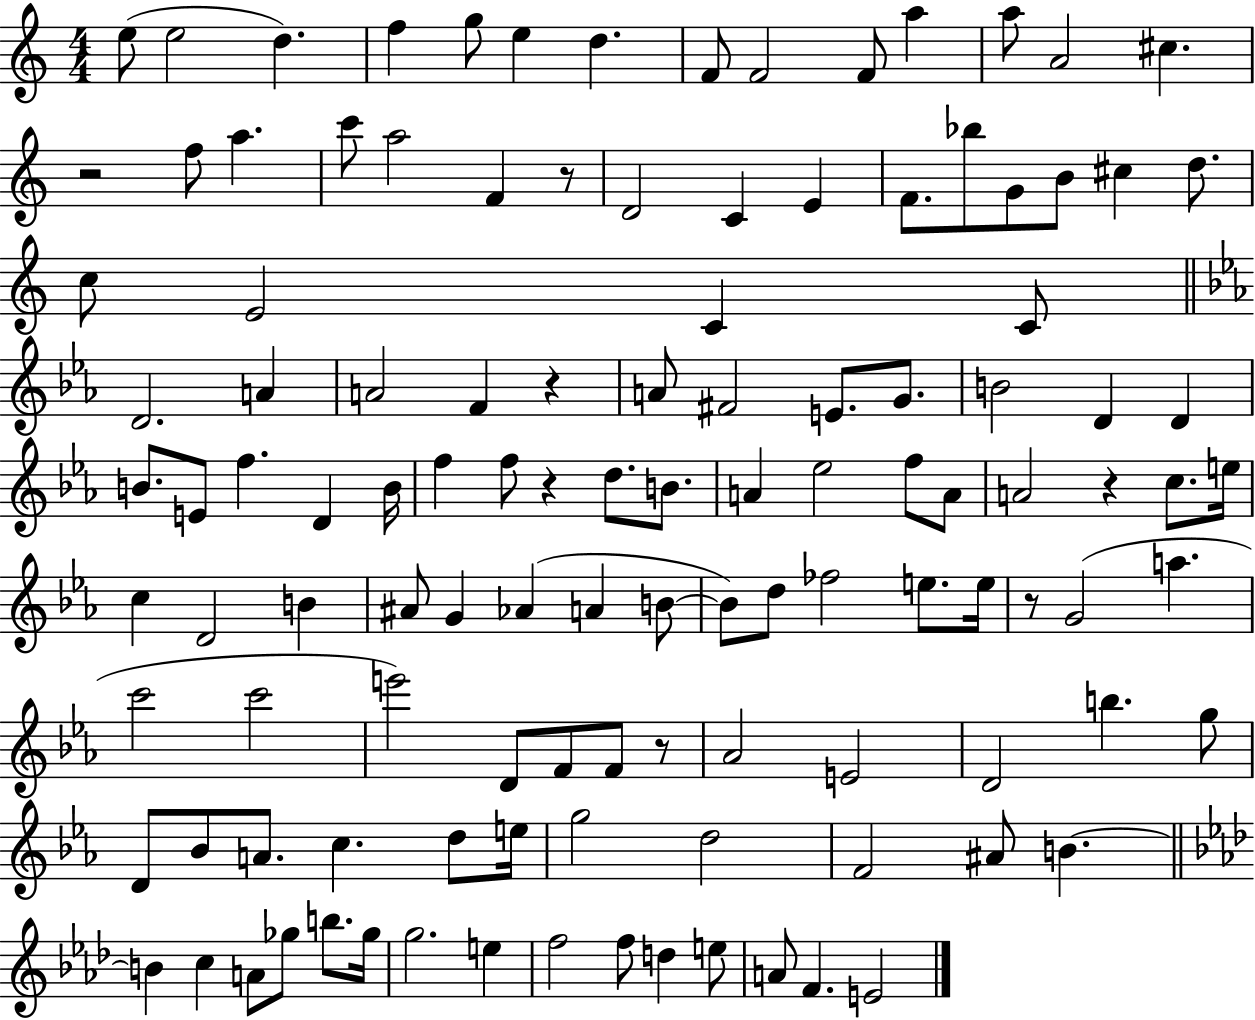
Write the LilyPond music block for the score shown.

{
  \clef treble
  \numericTimeSignature
  \time 4/4
  \key c \major
  e''8( e''2 d''4.) | f''4 g''8 e''4 d''4. | f'8 f'2 f'8 a''4 | a''8 a'2 cis''4. | \break r2 f''8 a''4. | c'''8 a''2 f'4 r8 | d'2 c'4 e'4 | f'8. bes''8 g'8 b'8 cis''4 d''8. | \break c''8 e'2 c'4 c'8 | \bar "||" \break \key ees \major d'2. a'4 | a'2 f'4 r4 | a'8 fis'2 e'8. g'8. | b'2 d'4 d'4 | \break b'8. e'8 f''4. d'4 b'16 | f''4 f''8 r4 d''8. b'8. | a'4 ees''2 f''8 a'8 | a'2 r4 c''8. e''16 | \break c''4 d'2 b'4 | ais'8 g'4 aes'4( a'4 b'8~ | b'8) d''8 fes''2 e''8. e''16 | r8 g'2( a''4. | \break c'''2 c'''2 | e'''2) d'8 f'8 f'8 r8 | aes'2 e'2 | d'2 b''4. g''8 | \break d'8 bes'8 a'8. c''4. d''8 e''16 | g''2 d''2 | f'2 ais'8 b'4.~ | \bar "||" \break \key f \minor b'4 c''4 a'8 ges''8 b''8. ges''16 | g''2. e''4 | f''2 f''8 d''4 e''8 | a'8 f'4. e'2 | \break \bar "|."
}